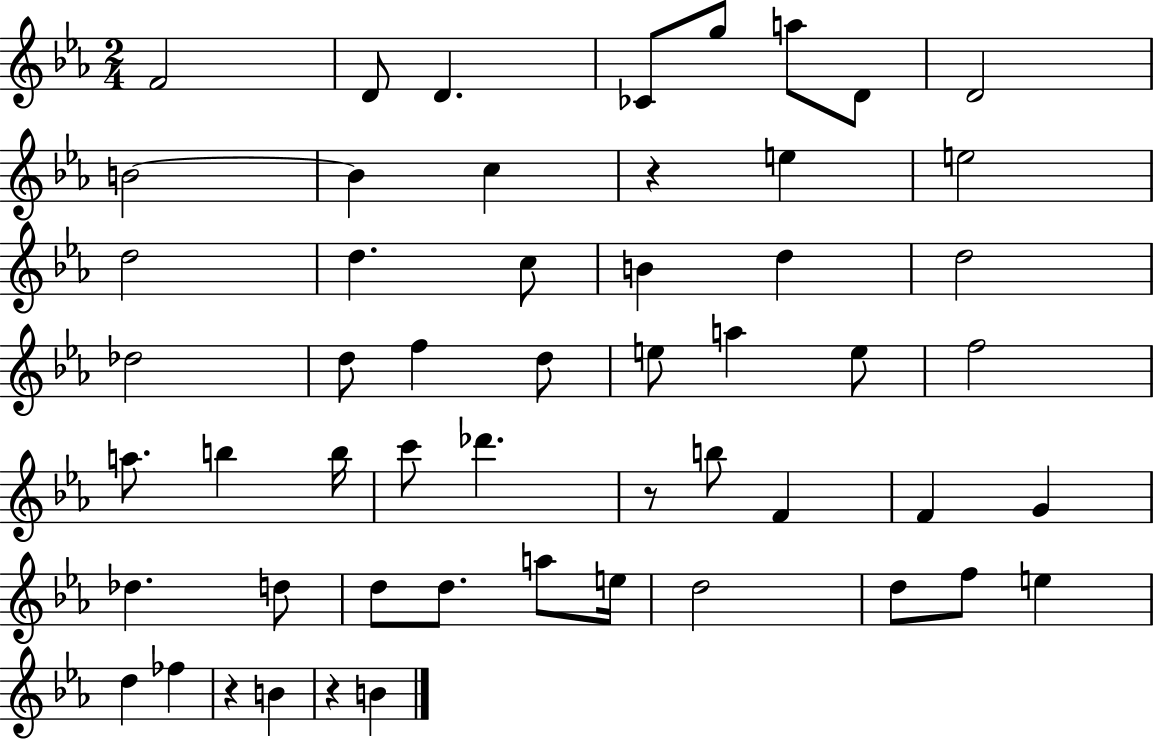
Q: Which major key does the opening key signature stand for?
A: Eb major